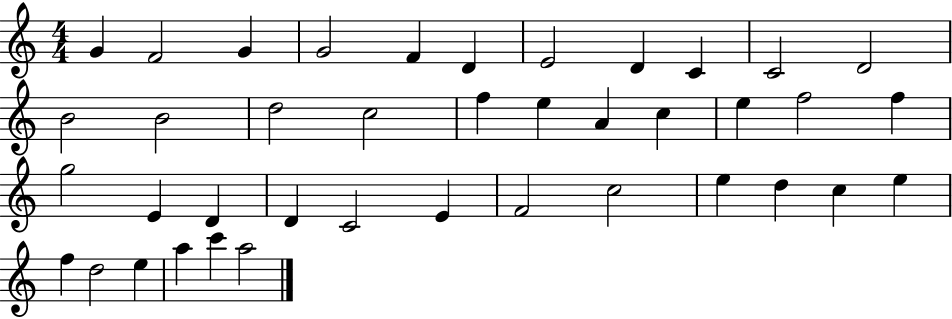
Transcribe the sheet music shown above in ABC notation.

X:1
T:
M:4/4
L:1/8
K:C
G2 F4 G2 | G4 F2 D2 | E4 D2 C2 | C4 D4 |
B4 B4 | d4 c4 | f2 e2 A2 c2 | e2 f4 f2 |
g4 E2 D2 | D2 C4 E2 | F4 c4 | e2 d2 c2 e2 |
f2 d4 e2 | a2 c'2 a4 |]